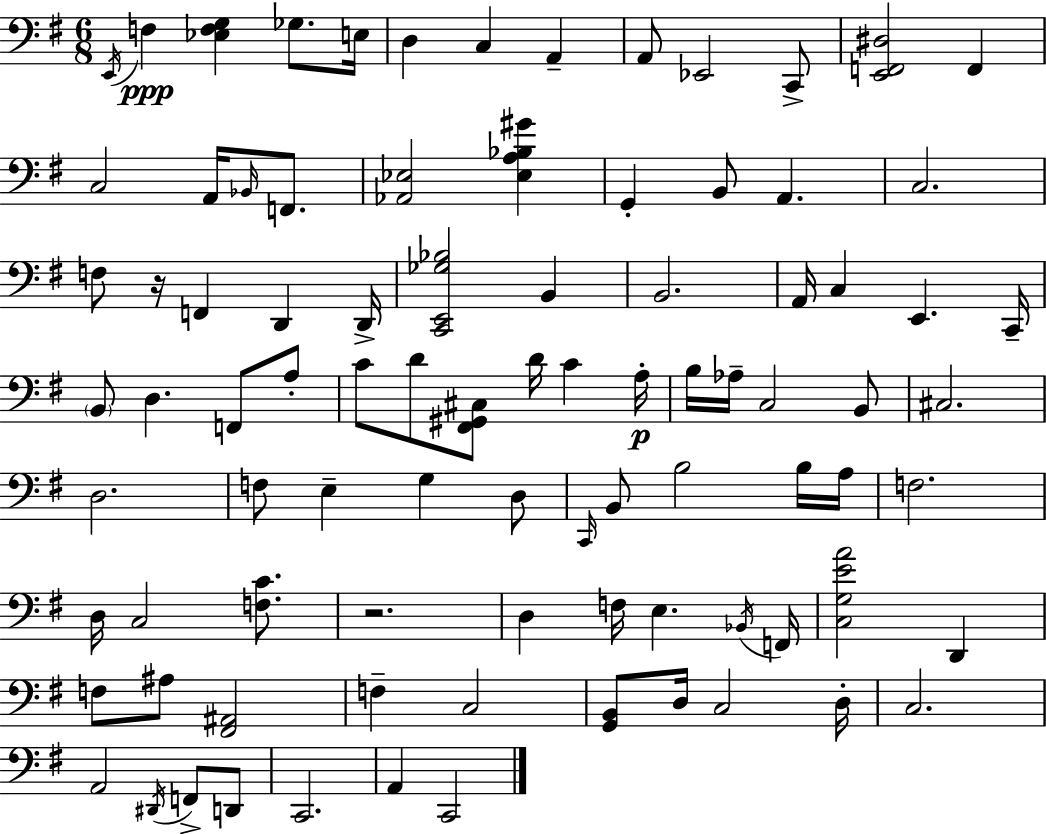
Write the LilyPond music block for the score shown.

{
  \clef bass
  \numericTimeSignature
  \time 6/8
  \key g \major
  \acciaccatura { e,16 }\ppp f4 <ees f g>4 ges8. e16 | d4 c4 a,4-- | a,8 ees,2 c,8-> | <e, f, dis>2 f,4 | \break c2 a,16 \grace { bes,16 } f,8. | <aes, ees>2 <ees a bes gis'>4 | g,4-. b,8 a,4. | c2. | \break f8 r16 f,4 d,4 d,16-> | <c, e, ges bes>2 b,4 | b,2. | a,16 c4 e,4. c,16-- | \break \parenthesize b,8 d4. f,8 a8-. | c'8 d'8 <fis, gis, cis>8 d'16 c'4 a16-.\p | b16 aes16-- c2 b,8 | cis2. | \break d2. | f8 e4-- g4 d8 | \grace { c,16 } b,8 b2 b16 a16 | f2. | \break d16 c2 <f c'>8. | r2. | d4 f16 e4. \acciaccatura { bes,16 } f,16 | <c g e' a'>2 d,4 | \break f8 ais8 <fis, ais,>2 | f4-- c2 | <g, b,>8 d16 c2 d16-. | c2. | \break a,2 \acciaccatura { dis,16 } f,8-> d,8 | c,2. | a,4 c,2 | \bar "|."
}